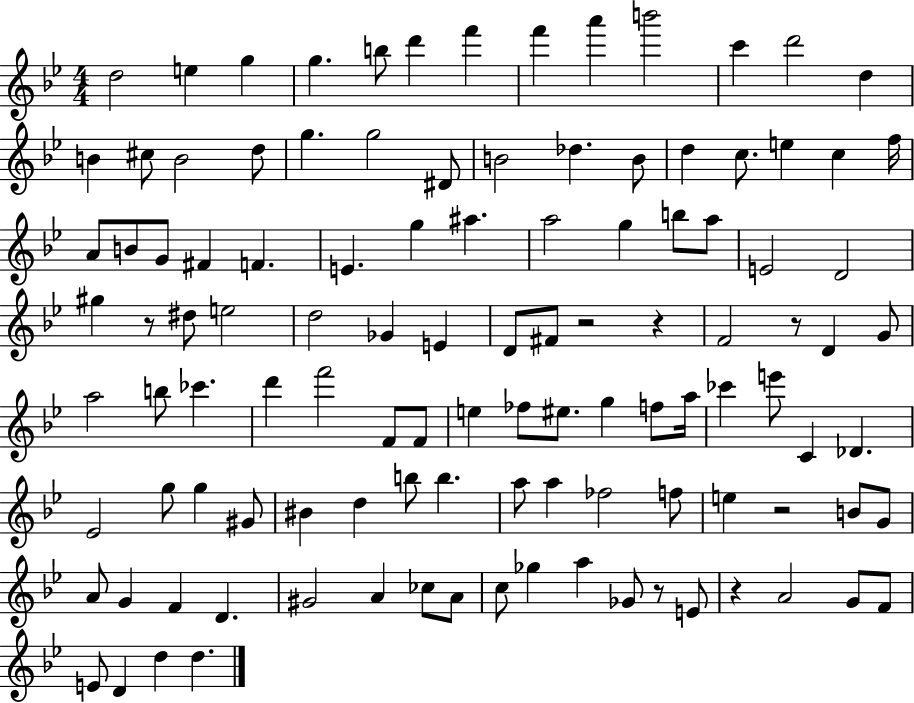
{
  \clef treble
  \numericTimeSignature
  \time 4/4
  \key bes \major
  d''2 e''4 g''4 | g''4. b''8 d'''4 f'''4 | f'''4 a'''4 b'''2 | c'''4 d'''2 d''4 | \break b'4 cis''8 b'2 d''8 | g''4. g''2 dis'8 | b'2 des''4. b'8 | d''4 c''8. e''4 c''4 f''16 | \break a'8 b'8 g'8 fis'4 f'4. | e'4. g''4 ais''4. | a''2 g''4 b''8 a''8 | e'2 d'2 | \break gis''4 r8 dis''8 e''2 | d''2 ges'4 e'4 | d'8 fis'8 r2 r4 | f'2 r8 d'4 g'8 | \break a''2 b''8 ces'''4. | d'''4 f'''2 f'8 f'8 | e''4 fes''8 eis''8. g''4 f''8 a''16 | ces'''4 e'''8 c'4 des'4. | \break ees'2 g''8 g''4 gis'8 | bis'4 d''4 b''8 b''4. | a''8 a''4 fes''2 f''8 | e''4 r2 b'8 g'8 | \break a'8 g'4 f'4 d'4. | gis'2 a'4 ces''8 a'8 | c''8 ges''4 a''4 ges'8 r8 e'8 | r4 a'2 g'8 f'8 | \break e'8 d'4 d''4 d''4. | \bar "|."
}